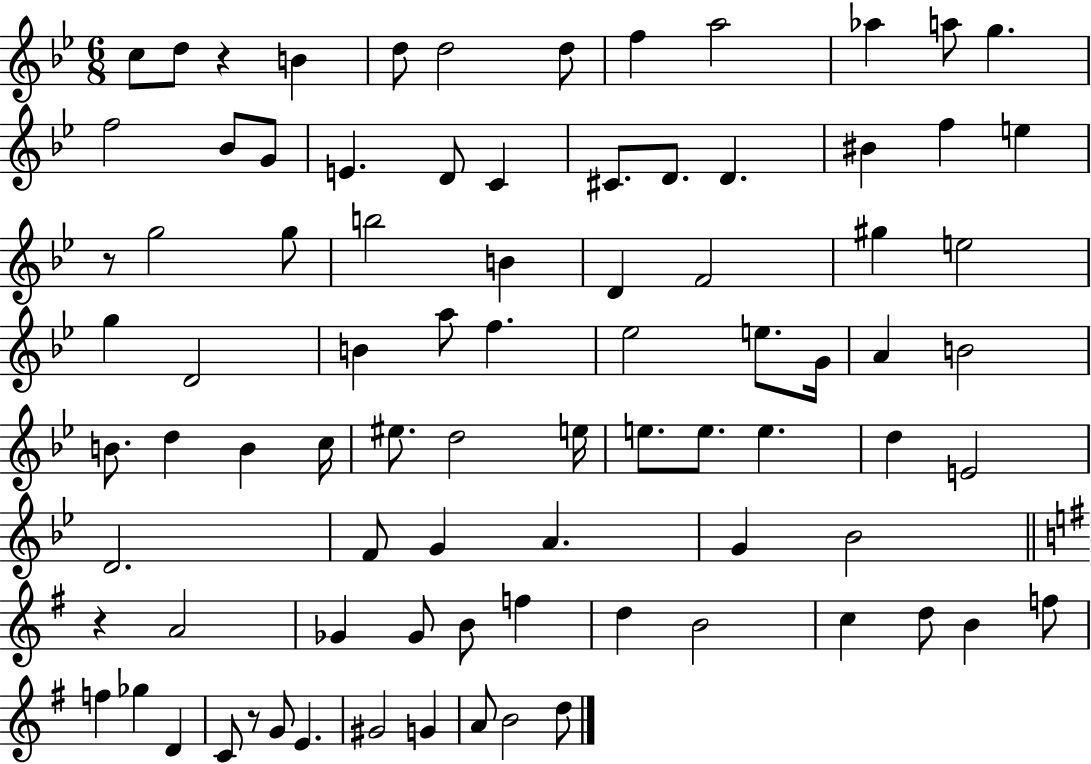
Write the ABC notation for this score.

X:1
T:
M:6/8
L:1/8
K:Bb
c d z2 =B2 | d d4 d | f2 a4 | _a2 =a g3 |
f4 B G | =E3 D C2 | ^C3/2 D3/2 D3 | ^B2 f2 =e2 |
z g4 g | =b4 =B2 | D2 F4 | ^g2 =e4 |
g2 D4 | =B2 a f3 | e4 =e3/2 G/2 | A2 =B4 |
=B3/2 d2 =B2 c/2 | ^e3/2 d4 =e/2 | =e3/2 =e3/2 =e3 | d2 =E4 |
D6 | F G2 A3 | G2 B4 ||
K:Em
z2 A4 | _G2 _G B =f2 | d2 B4 | c2 d B2 =f |
=f2 _g2 D2 | C z G E3 | ^G4 =G2 | A B4 d |]